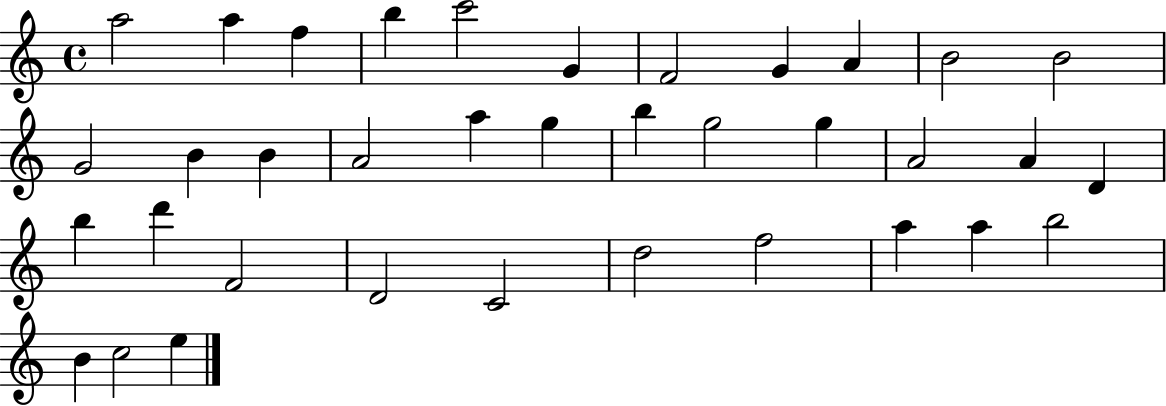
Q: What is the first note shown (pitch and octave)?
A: A5